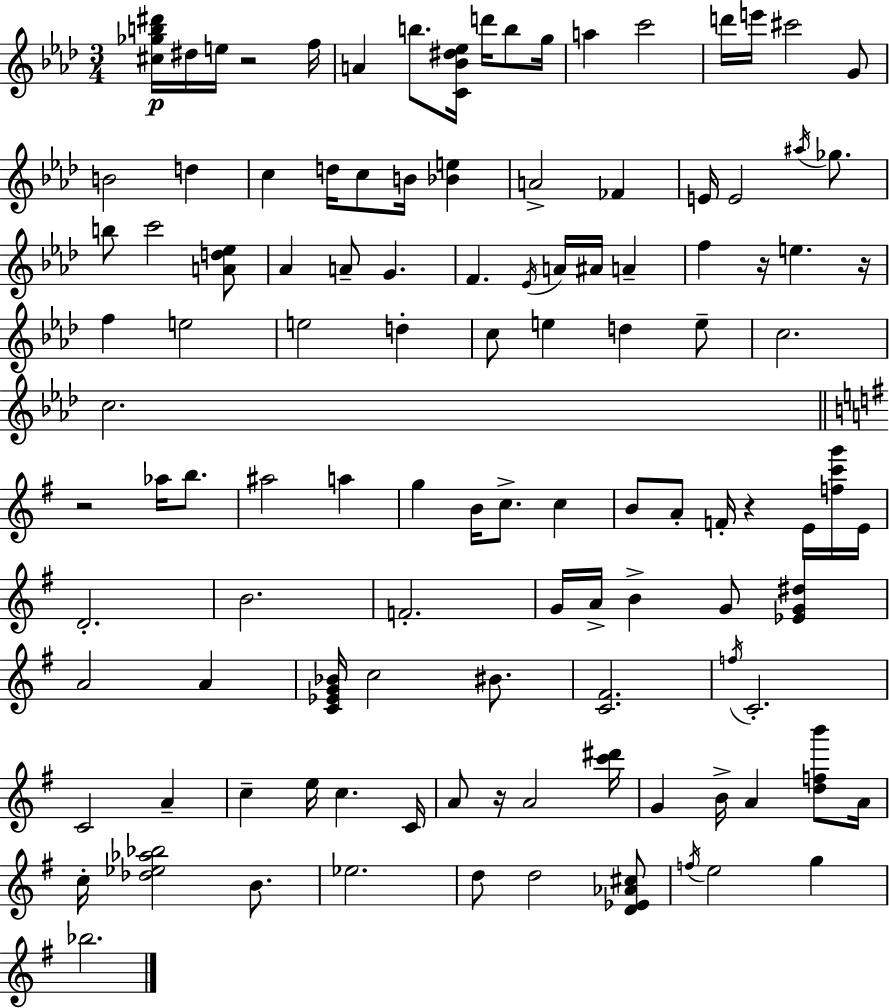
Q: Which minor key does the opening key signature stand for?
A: F minor